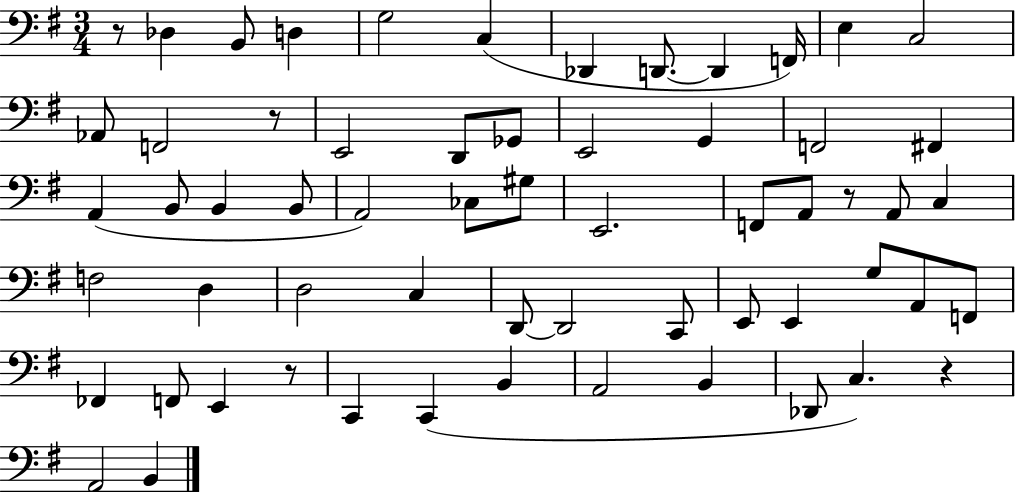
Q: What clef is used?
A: bass